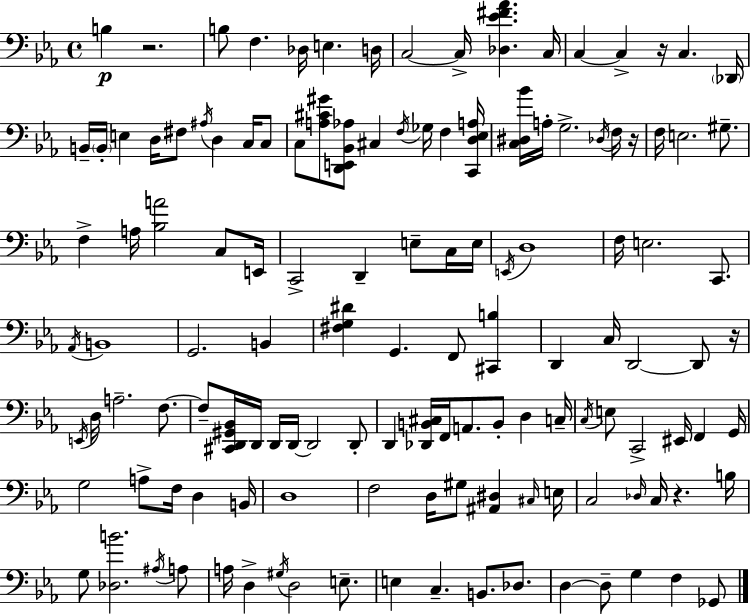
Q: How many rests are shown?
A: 5